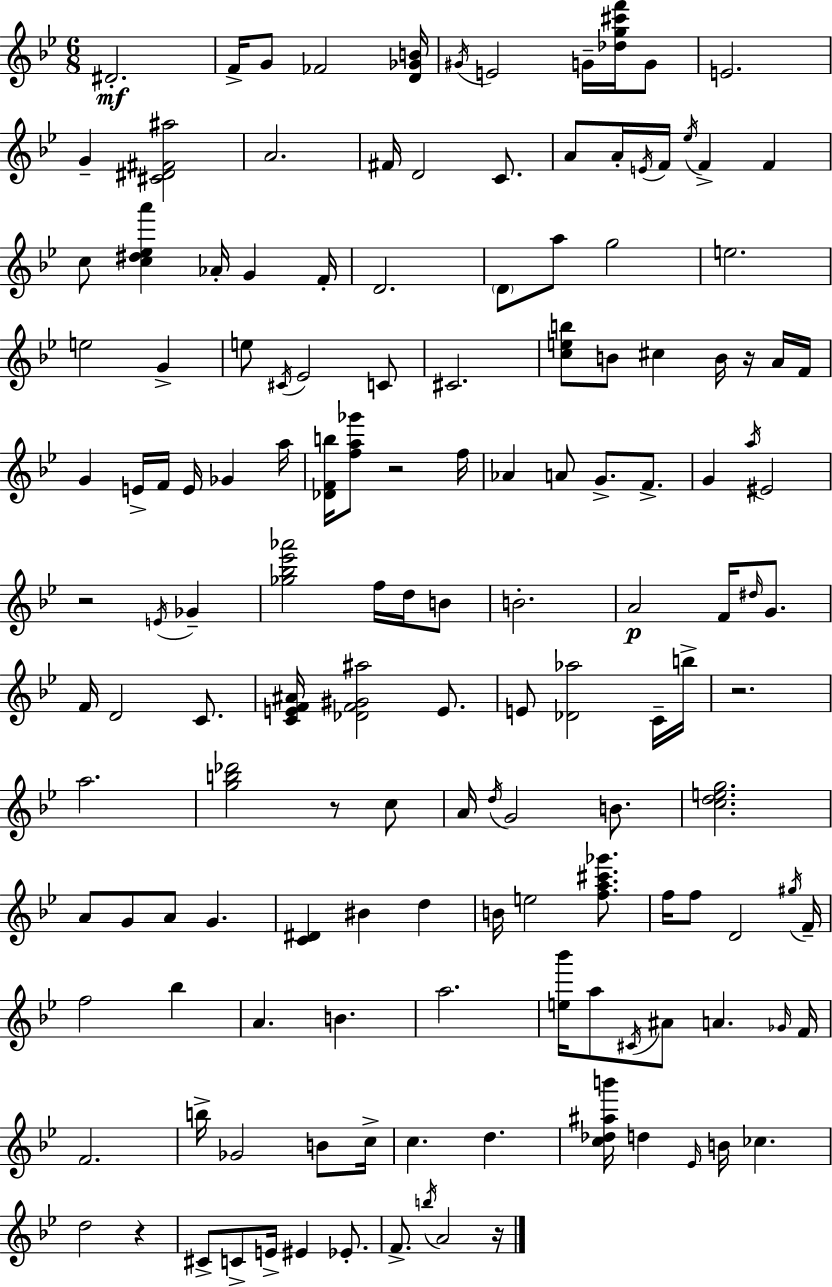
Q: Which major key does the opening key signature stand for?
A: Bb major